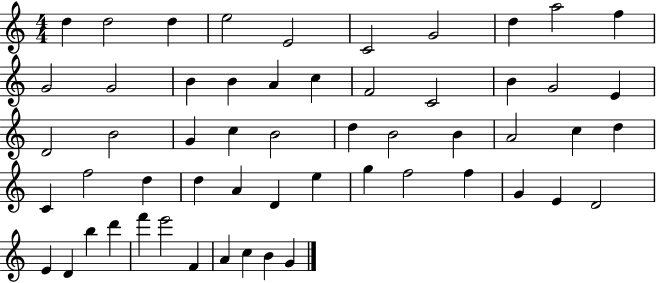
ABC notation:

X:1
T:
M:4/4
L:1/8
K:C
d2 d4 d2 | e4 E4 | C4 G4 | d2 a4 f2 |
G4 G4 | B2 B2 A2 c2 | F4 C4 | B2 G4 E2 |
D4 B4 | G2 c2 B4 | d2 B4 B2 | A4 c2 d2 |
C2 f4 d2 | d2 A2 D2 e2 | g2 f4 f2 | G2 E2 D4 |
E2 D2 b2 d'2 | f'2 e'4 F2 | A2 c2 B2 G2 |]